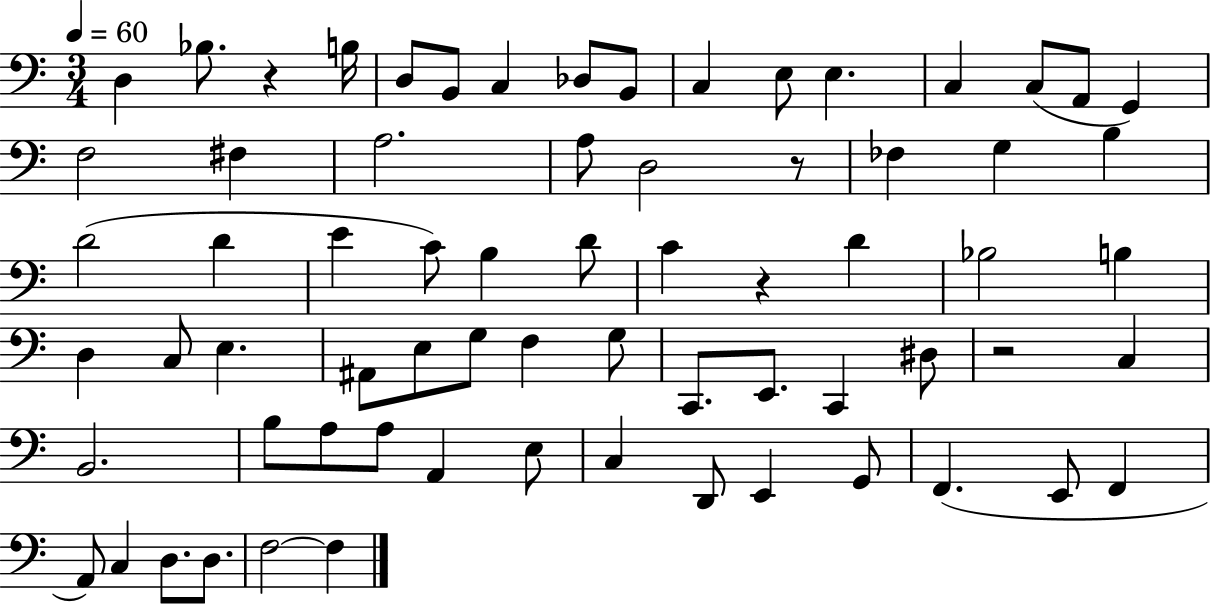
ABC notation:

X:1
T:
M:3/4
L:1/8
Q:1/4=60
K:C clef=bass
D,2 _B,3/2 z2 =B,/2 | D, B,, C,2 _D, B,, | C,2 E, E,3 | C,2 (C, A,, G,,2) |
F,4 ^F,2 | A,6 | A, D,4 z | _F,2 G,2 B,2 |
(D4 D2 | E2 C) B,2 D | C2 z2 D2 | _B,4 =B,2 |
D,2 C, E,3 | ^A,, E, G, F,2 G, | C,,3/2 E,,3/2 C,,2 ^D, | z4 C,2 |
B,,6 | B, A, A, A,,2 E, | C,2 D,, E,,2 G,, | (F,,3 E,, F,,2 |
A,,) C,2 D,3/2 D,3/2 | F,4- F,2 |]